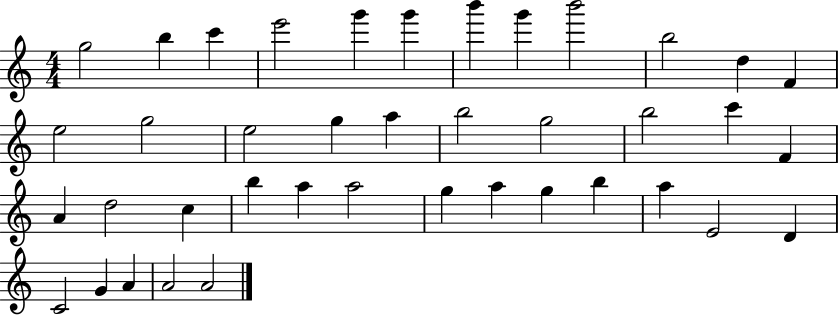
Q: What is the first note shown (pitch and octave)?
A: G5